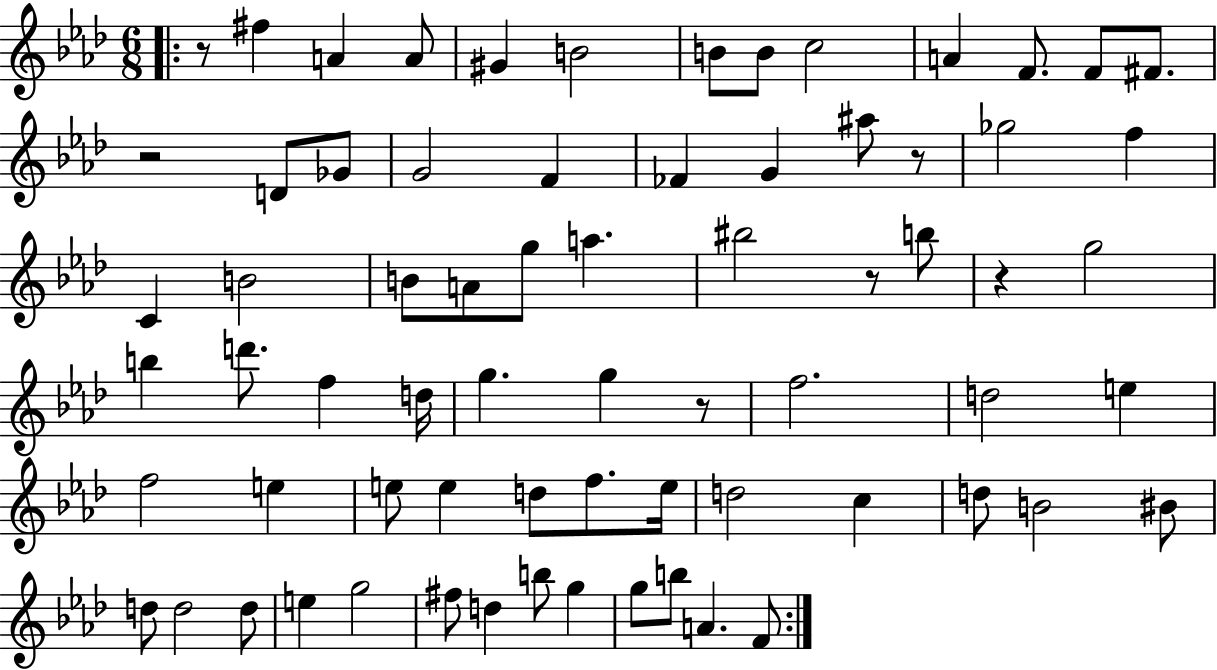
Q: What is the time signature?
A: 6/8